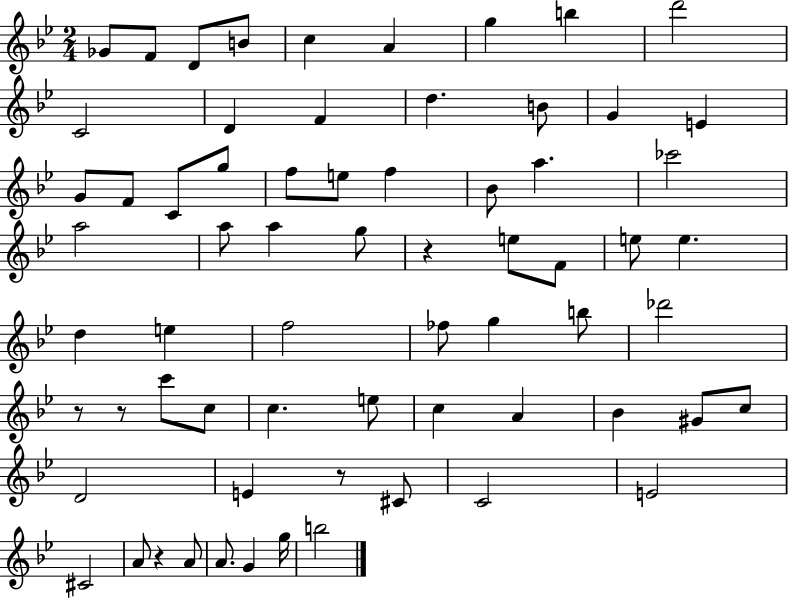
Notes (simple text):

Gb4/e F4/e D4/e B4/e C5/q A4/q G5/q B5/q D6/h C4/h D4/q F4/q D5/q. B4/e G4/q E4/q G4/e F4/e C4/e G5/e F5/e E5/e F5/q Bb4/e A5/q. Cb6/h A5/h A5/e A5/q G5/e R/q E5/e F4/e E5/e E5/q. D5/q E5/q F5/h Fb5/e G5/q B5/e Db6/h R/e R/e C6/e C5/e C5/q. E5/e C5/q A4/q Bb4/q G#4/e C5/e D4/h E4/q R/e C#4/e C4/h E4/h C#4/h A4/e R/q A4/e A4/e. G4/q G5/s B5/h